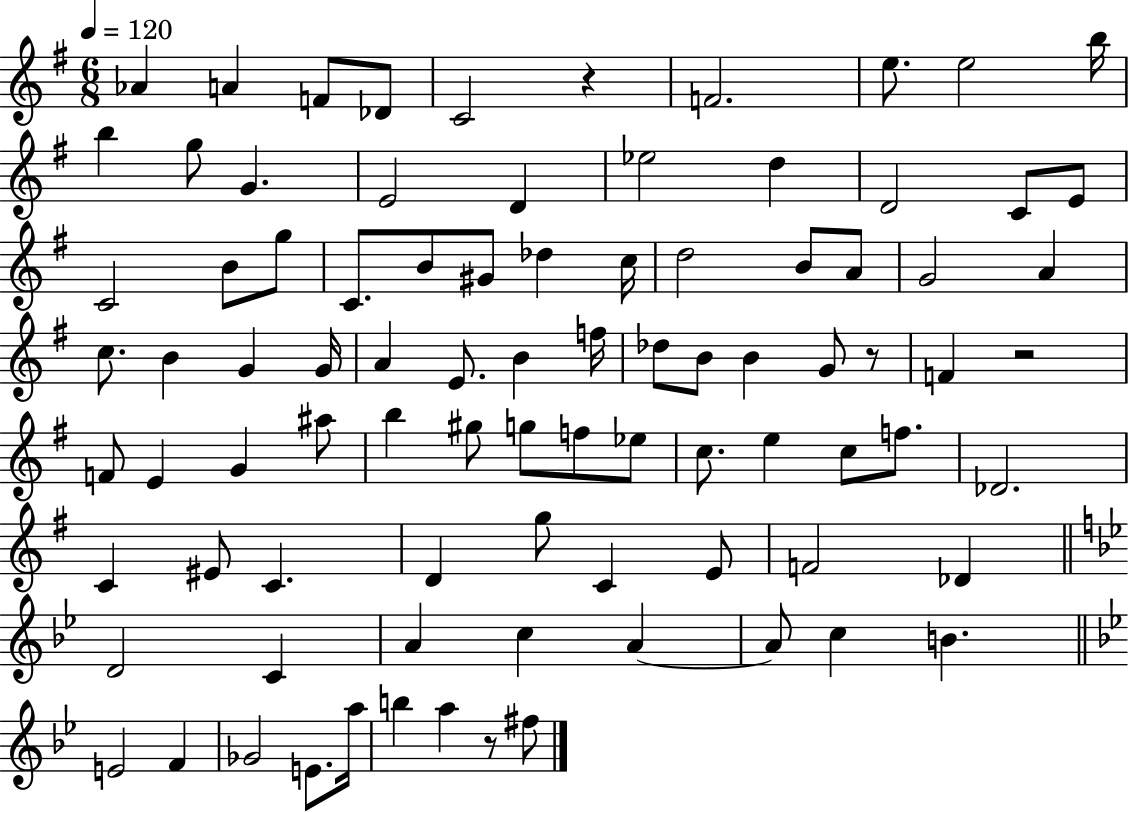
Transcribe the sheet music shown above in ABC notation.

X:1
T:
M:6/8
L:1/8
Q:1/4=120
K:G
_A2 =A2 =F _D | C4 z2 | =F6 | e3/2 e4 b/2 |
b2 g G3 | E4 D2 | _e4 d2 | D4 C E |
C4 B g | C3/2 B ^G _d2 c/2 | d4 B A | G4 A2 |
c3/2 B2 G2 G/2 | A2 E3/2 B2 =f/2 | _d B B2 G z | =F2 z4 |
=F E2 G2 ^a | b2 ^g =g =f _e | c3/2 e2 c =f3/2 | _D6 |
C2 ^E C3 | D2 g C2 E | =F4 _D2 ||
K:Bb
D4 C2 | A2 c2 A2- | A c2 =B3 ||
K:Bb
=E4 F2 | _G4 =E3/2 a/2 | =b2 a2 z ^f |]